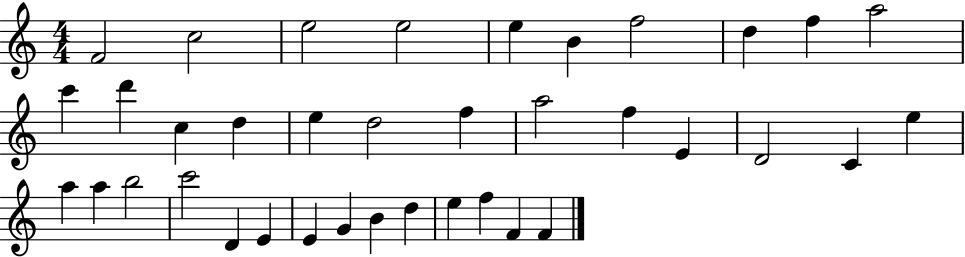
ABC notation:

X:1
T:
M:4/4
L:1/8
K:C
F4 c4 | e4 e4 | e2 B2 f4 | d2 f2 a4 |
c'2 d'2 c2 d2 | e2 d4 f2 | a4 f2 E2 | D4 C2 e2 |
a2 a2 b4 | c'4 D2 E2 | E2 G2 B2 d2 | e2 f2 F2 F2 |]